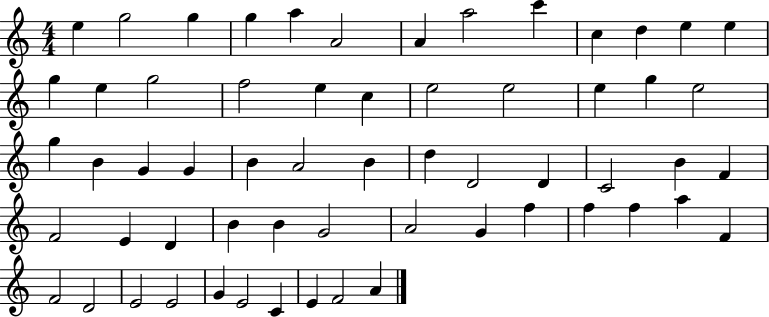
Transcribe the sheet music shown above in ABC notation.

X:1
T:
M:4/4
L:1/8
K:C
e2 g4 g2 | g2 a2 A4 | A2 a4 c'2 | c2 d2 e2 e2 |
g2 e2 g4 | f4 e2 c2 | e4 e4 | e2 g2 e4 |
g2 B2 G2 G2 | B2 A4 B2 | d2 D4 D2 | C4 B2 F2 |
F4 E2 D2 | B2 B2 G4 | A4 G2 f2 | f2 f2 a2 F2 |
F4 D4 | E4 E4 | G2 E4 C2 | E2 F4 A2 |]